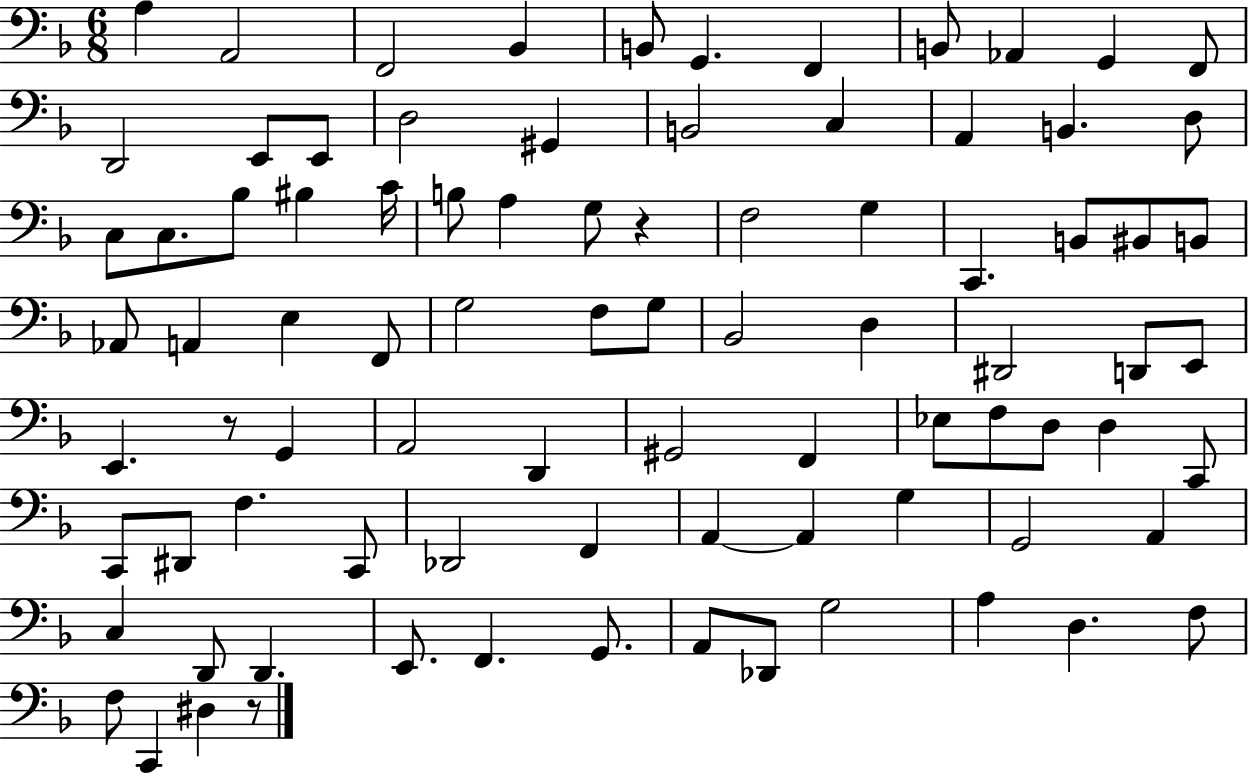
X:1
T:
M:6/8
L:1/8
K:F clef=bass
A,2 A,,4 | F,,4 B,,2 | =B,, G,,3 F,,2 | =B,, _A,,2 G,,2 F,, |
D,,4 E,, E,, | D,4 ^G,,2 | =B,,4 C,2 | A,,2 =B,,3 D, |
C, C,3/2 B, ^B,2 C/2 | =B, A,2 G, z2 | F,4 G,2 | C,,3 =B,, ^B,, =B,, |
_A,, =A,,2 E,2 F,, | G,4 F, G, | B,,4 D,2 | ^D,,4 =D,, E,, |
E,,3 z G,,2 | A,,4 D,,2 | ^G,,4 F,,2 | _E, F, D, D,2 C,, |
C,, ^D,, F,3 C,, | _D,,4 F,,2 | A,,2- A,,2 G,2 | G,,4 A,,2 |
C,2 D,, D,,3 | E,,3/2 F,,3 G,,3/2 | A,, _D,, G,4 | A,2 D,3 F, |
F, C,,2 ^D,2 z |]